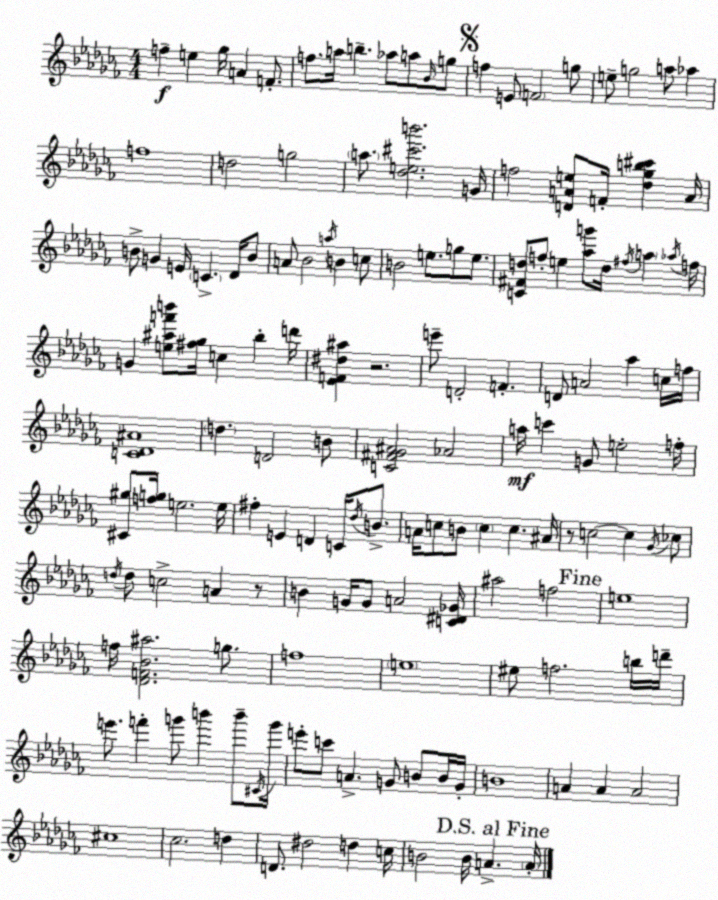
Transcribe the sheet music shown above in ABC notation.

X:1
T:
M:4/4
L:1/8
K:Abm
!f!!tenuto!=f2 =e2 g/2 =A2 .=F3/2 | =f3/2 =a/2 !tenuto!=b3 _a =a {_B/2} =g !segno!| =f2 =E =F4 =g | !tenuto!=e =g4 =a _a2 |
=f8 | =d4 =g4 | =a3/2 [d=e^c'=b']6 =G/2 | =f4 [=D=A=e] .=F/2 [_dg=b^c']2 =A/2 |
!accent!=B =G2 =E/2 !accent!=C3 D/2 =B | =A B4 {/=a/2} =B2 =c | =B4 =e3/2 =g =e3/2 | [=C^F=d] .=f =e2 [a=g'] =d/2 {/^f/2} =a2 {/_a/2} =f/2 |
=G2 [=e^a=f'=b'] [^f_g]/2 =c2 ._b2 =d'/2 | [E=F^d^a]2 z6 | !tenuto!=e' .=D4 .=F3 | =D =A4 _a2 =c/2 =f/2 |
[=CD^A]8 | =d3 =D4 =B | [=C^FG^A]4 _A4 | !mf!=a/2 =c'2 =G .=e4 .=f/2 |
[^C^g] [=f=g]/2 =e6 =e/2 | .^f2 =E2 =D2 =C/2 {/_d/2} !accent!=B3/2 | =A/2 =c =B =c2 =c3 ^A/2 | z =c4- =c2 {/G/2} _c |
{/=d/2} =d !accent!=c4 =A2 z | =B2 =G/2 =G =A4 [=C^D_G]/2 | ^a4 =f4 "^Fine"| =e8 |
=f/2 [D=FB^a]6 =g3/2 | =f8 | =e8 | ^e =f6 =b/2 !tenuto!=d'/2 |
=e'3/2 .=f'2 =g' =b'2 !tenuto!=b' {/^C/2} =g'/2 | .=e' =c' !accent!=A3 =G =B =B/2 .=G/2 | =B8 | =A2 =A2 =A4 |
^c8 | c6 =d2 | =D3/2 ^d4 =d2 =c/2 | =B4 =B/2 !accent!=A3 .=A/2 "^D.S. al Fine"|]